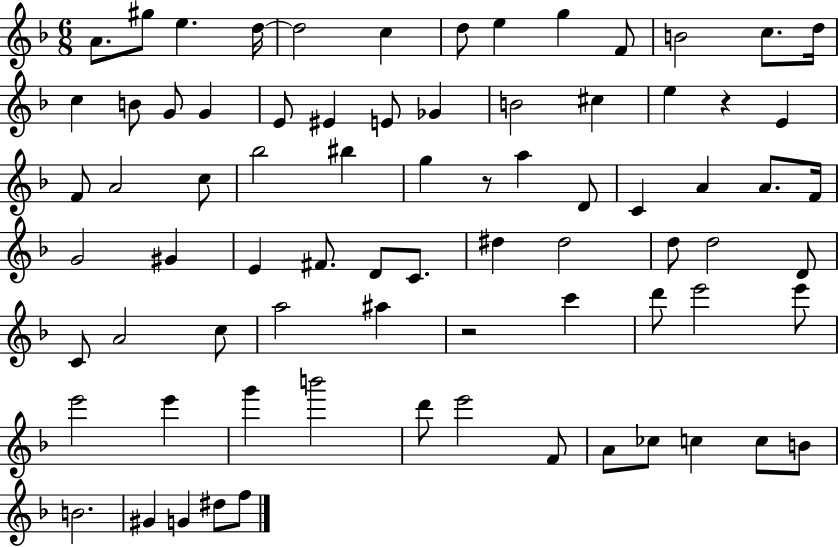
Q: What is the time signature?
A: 6/8